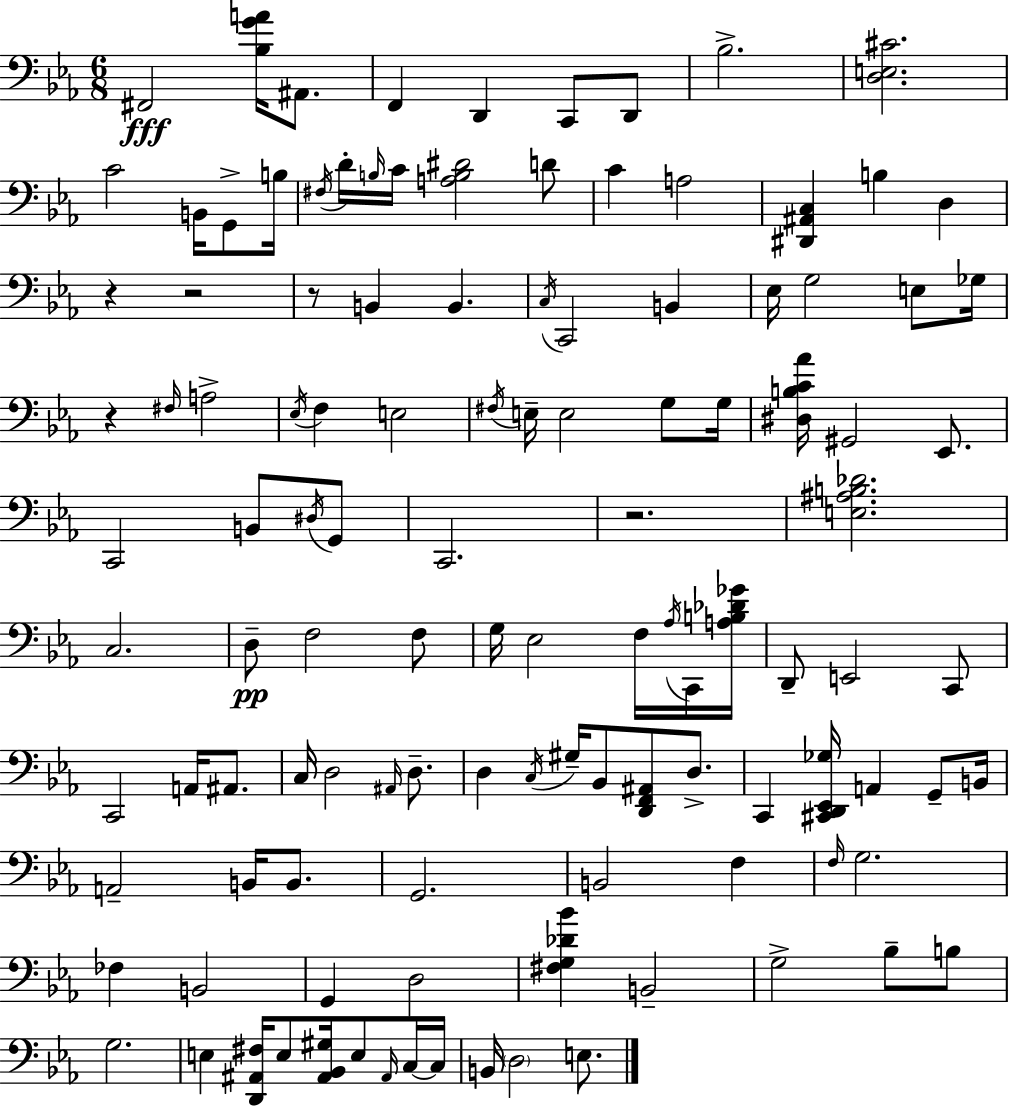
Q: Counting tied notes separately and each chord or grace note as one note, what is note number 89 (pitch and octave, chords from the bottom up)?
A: F3